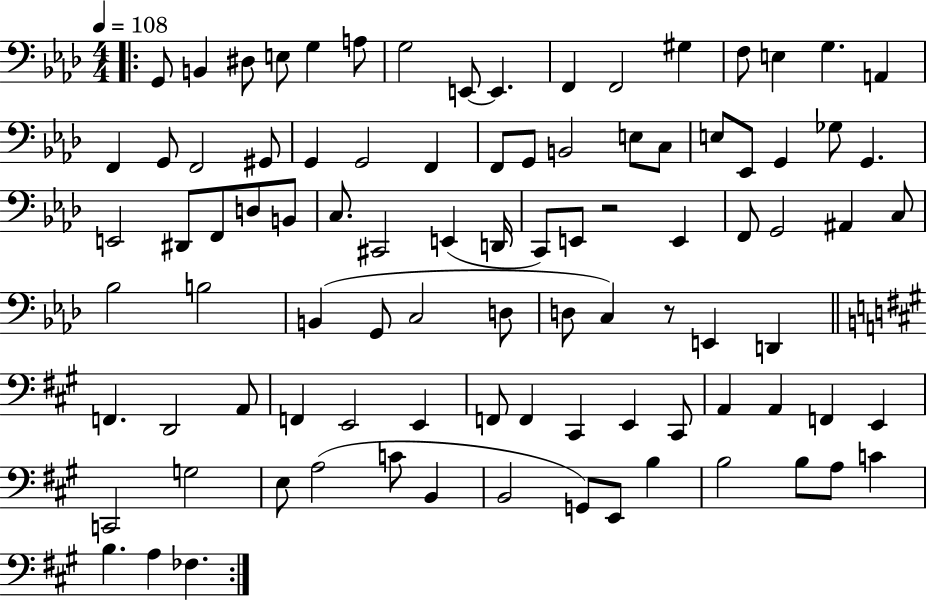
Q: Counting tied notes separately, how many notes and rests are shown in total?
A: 93